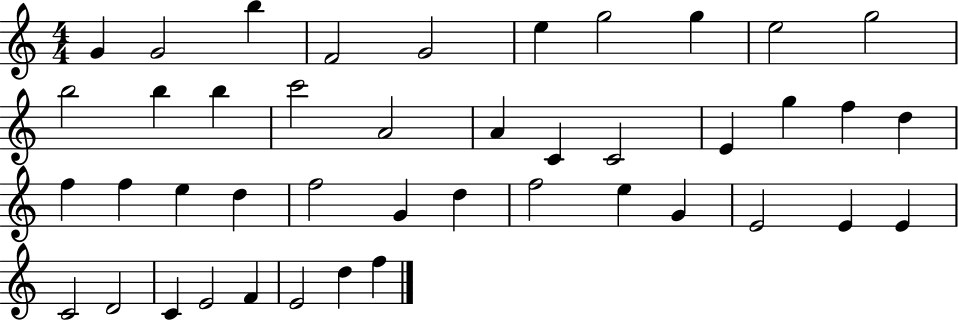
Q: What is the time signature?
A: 4/4